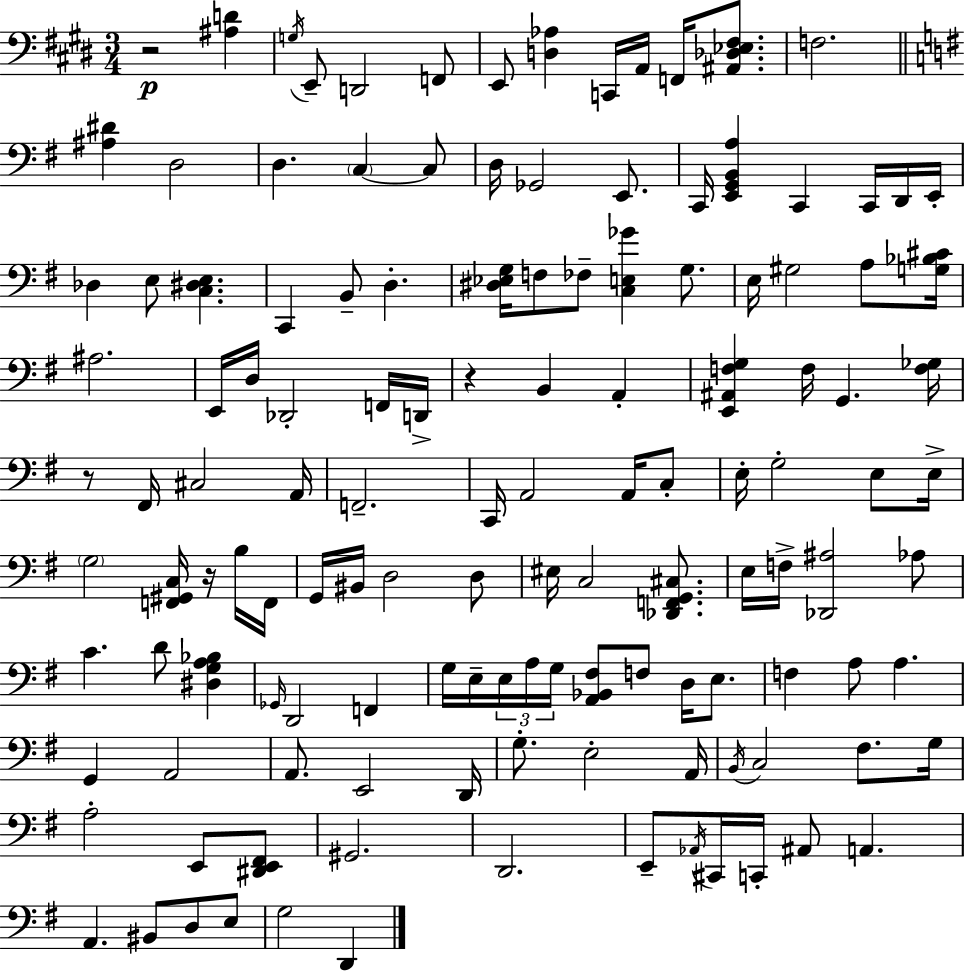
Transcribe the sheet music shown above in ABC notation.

X:1
T:
M:3/4
L:1/8
K:E clef=bass
!p!z4 [^A,=D]2 | {/=G,/2} !tenuto!E,, =D,,4 =F,, | E,, [=D,_A,]2 =C,,/2 =A,,/2 =F,,/2 [^A,,_D,_E,^F,]3/2 | =F,6 ||
K:G clef=bass
[^A,^D]2 =D,4 | D,3 C,2- C, | D,/2 _G,,4 E,,3/2 | C,,/2 [E,,G,,B,,A,]2 C,,2 C,,/2 D,,/2 .E,,/2 |
_D,2 E, [C,^D,E,]3 | C,,2 !tenuto!B,, .D,3 | [^D,_E,G,]/2 =F, !tenuto!_F, [C,=E,_G]2 =G,3/2 | E,/2 ^G,4 A, [=G,_B,^C]/2 |
^A,6 | E,,/2 D,/2 ._D,,4 =F,,/2 !accent!=D,,/2 | z2 B,,2 .A,,2 | [E,,^A,,=F,G,]2 =F,/2 G,,3 [=F,_G,]/2 |
z F,,/2 ^C,4 A,,/2 | !tenuto!=F,,6 | C,,/2 A,,4 A,,/2 .C, | .E,/2 .G,4 E, !accent!E,/2 |
G,4 [=F,,^G,,C,]/2 z/2 B,/2 =F,,/2 | G,,/2 ^B,,/2 D,4 D, | ^E,/2 C,4 [_D,,=F,,G,,^C,]3/2 | E,/2 !accent!=F,/2 [_D,,^A,]4 _A, |
C3 D [^D,G,A,_B,]2 | {_G,,/2} D,,4 =F,,2 | G,/2 !tenuto!E,/2 (3E,/2 A,/2 G,/2 [A,,_B,,F,] =F, D,/2 E,3/2 | =F,2 A, A,3 |
G,,2 A,,4 | A,,3/2 E,,4 D,,/2 | .G,3/2 .E,4 A,,/2 | {/B,,/2} C,4 F,3/2 G,/2 |
.A,4 E,, [^D,,E,,F,,] | ^G,,6 | D,,6 | !tenuto!E,, {/_A,,/2} ^C,,/2 .=C,,/2 ^A,, =A,,3 |
A,,3 ^B,, D, E, | G,4 D,,2 |]